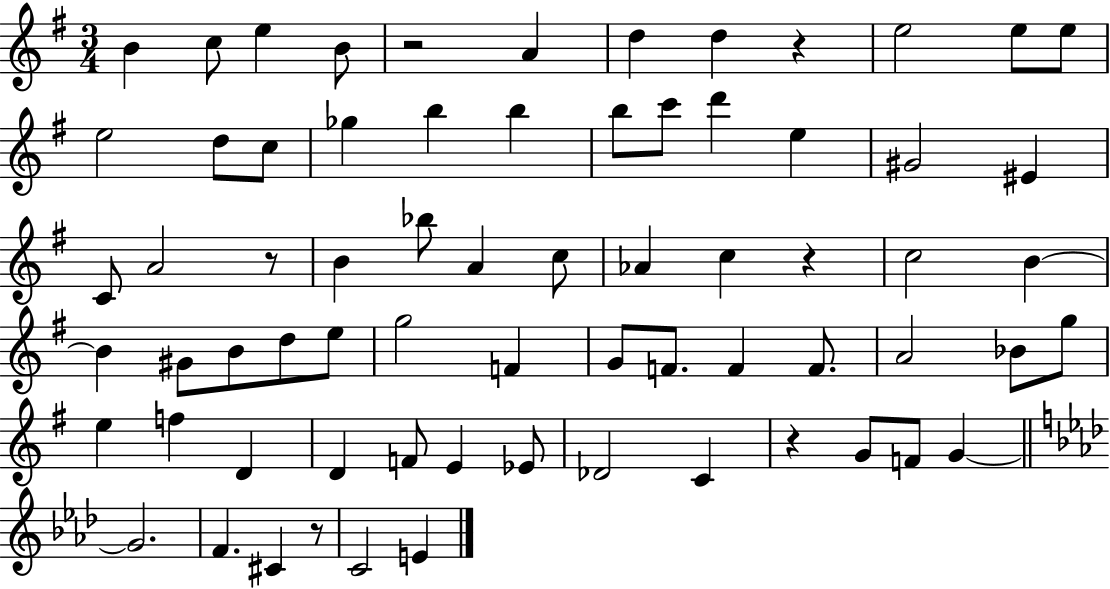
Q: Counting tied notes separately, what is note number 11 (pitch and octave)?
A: E5